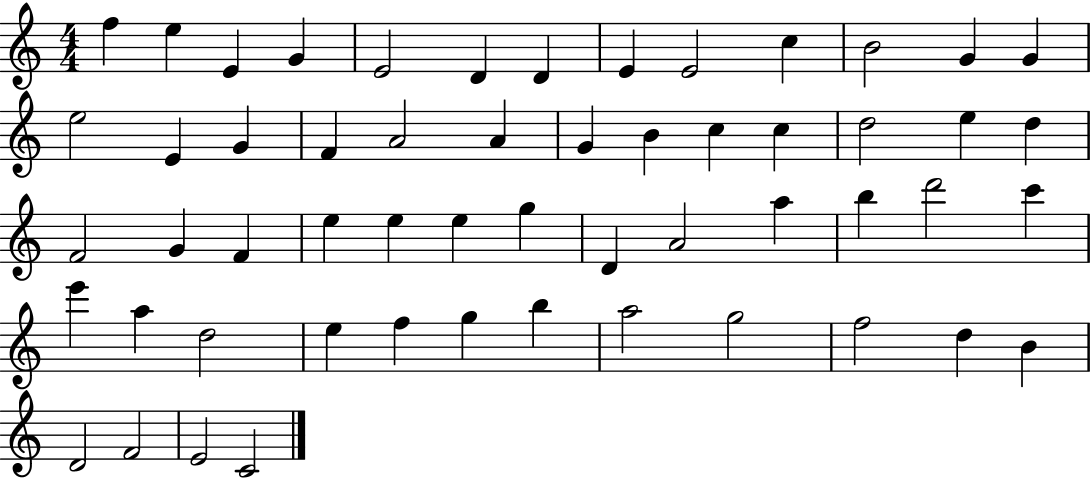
X:1
T:
M:4/4
L:1/8
K:C
f2 e2 E2 G2 | E4 D2 D2 | E2 E4 c2 | B4 G2 G2 |
e4 E2 G2 | F2 A4 A2 | G2 B2 c2 c2 | d4 e2 d2 |
F4 G2 F2 | e2 e2 e2 g2 | D2 A4 a2 | b2 d'4 c'2 |
e'2 a2 d4 | e2 f2 g2 b2 | a4 g4 | f4 d2 B2 |
D4 F4 | E4 C4 |]